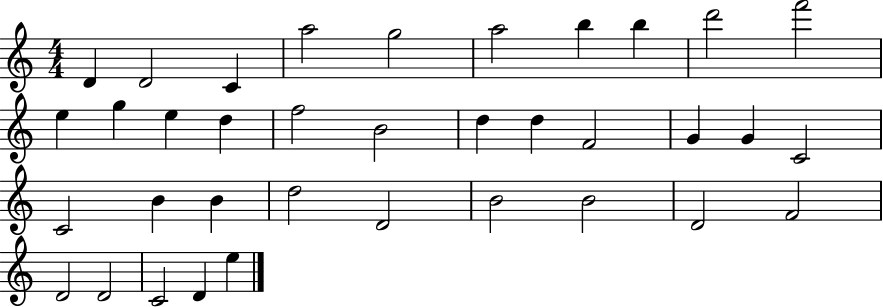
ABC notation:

X:1
T:
M:4/4
L:1/8
K:C
D2 D4 C2 | a4 g4 | a4 b2 b2 | d'4 f'4 |
e2 g2 e2 d2 | f4 B4 | d2 d2 F4 | G2 G2 C4 |
C4 B2 B2 | d4 D4 | B4 B4 | D4 F4 |
D4 D4 | C4 D2 e2 |]